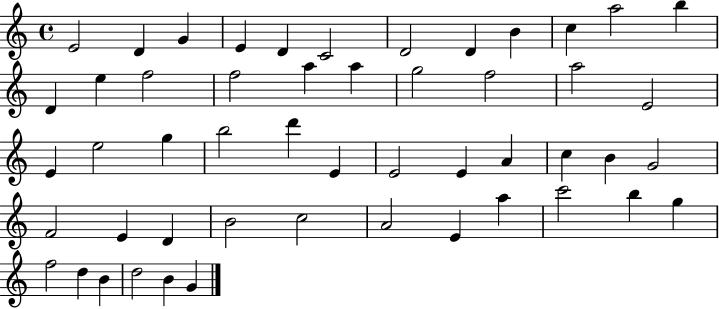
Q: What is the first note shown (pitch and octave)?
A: E4